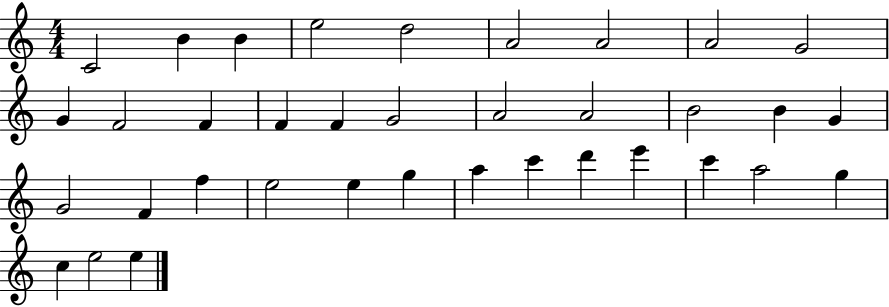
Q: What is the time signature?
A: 4/4